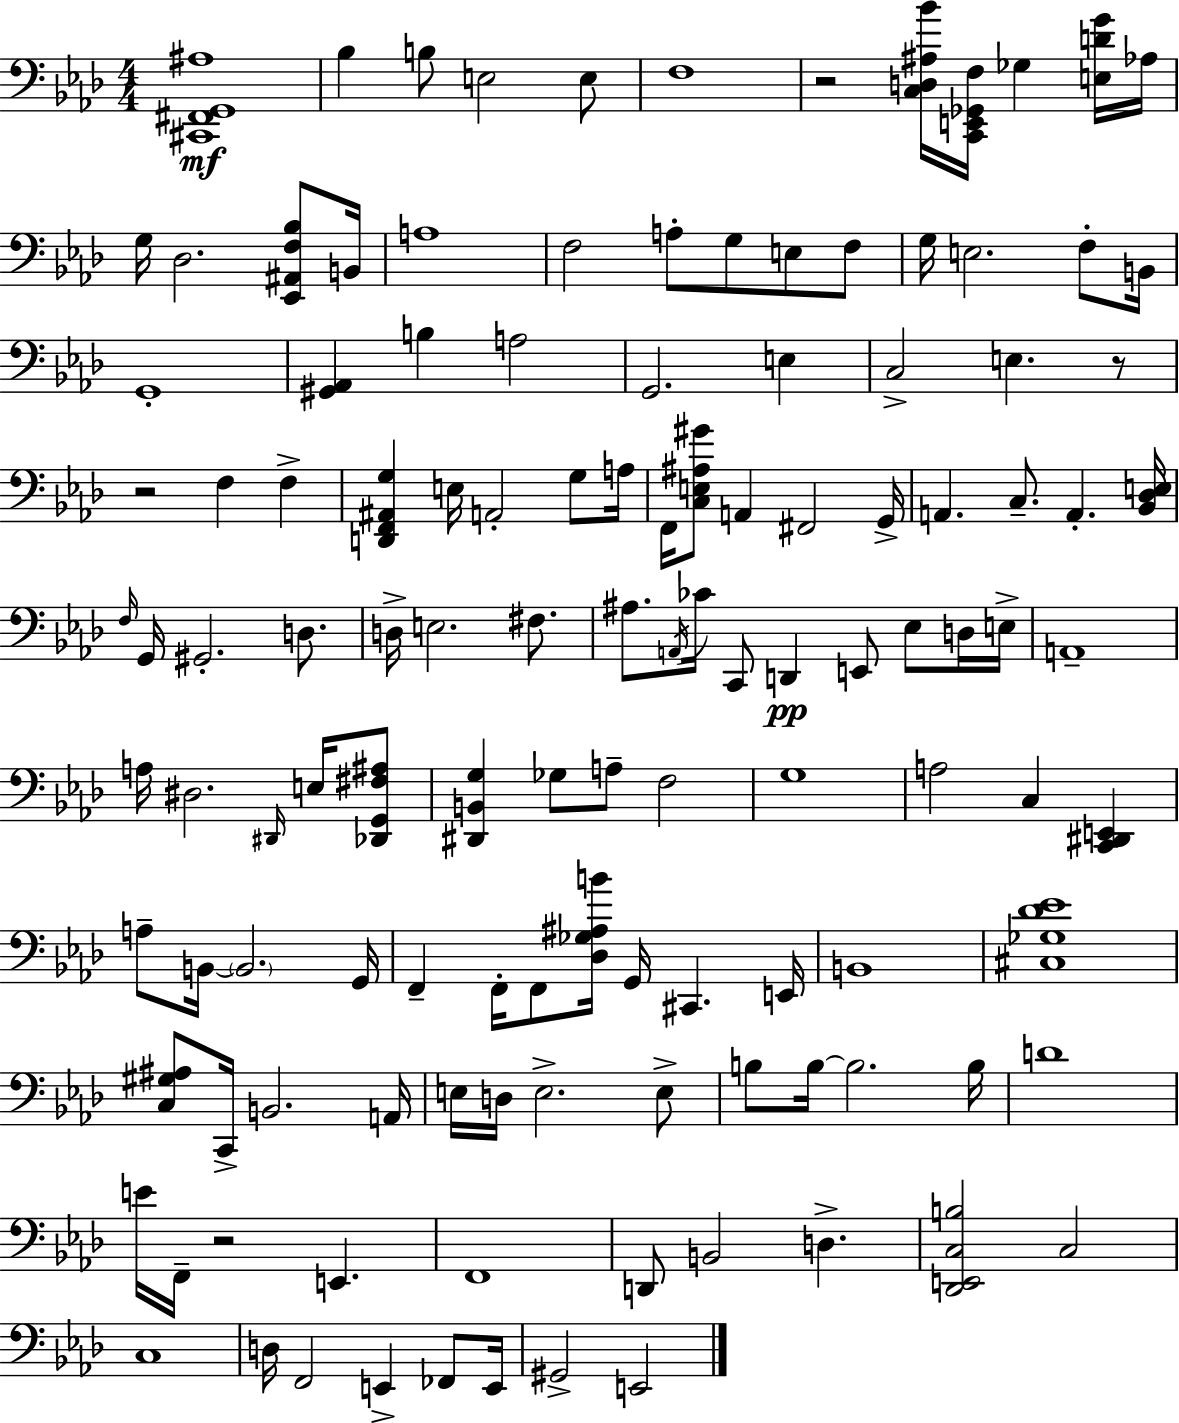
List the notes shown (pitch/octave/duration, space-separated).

[C#2,F#2,G2,A#3]/w Bb3/q B3/e E3/h E3/e F3/w R/h [C3,D3,A#3,Bb4]/s [C2,E2,Gb2,F3]/s Gb3/q [E3,D4,G4]/s Ab3/s G3/s Db3/h. [Eb2,A#2,F3,Bb3]/e B2/s A3/w F3/h A3/e G3/e E3/e F3/e G3/s E3/h. F3/e B2/s G2/w [G#2,Ab2]/q B3/q A3/h G2/h. E3/q C3/h E3/q. R/e R/h F3/q F3/q [D2,F2,A#2,G3]/q E3/s A2/h G3/e A3/s F2/s [C3,E3,A#3,G#4]/e A2/q F#2/h G2/s A2/q. C3/e. A2/q. [Bb2,Db3,E3]/s {F3/s} G2/s G#2/h. D3/e. D3/s E3/h. F#3/e. A#3/e. {A2/s} Cb4/s C2/e D2/q E2/e Eb3/e D3/s E3/s A2/w A3/s D#3/h. {D#2/s} E3/s [Db2,G2,F#3,A#3]/e [D#2,B2,G3]/q Gb3/e A3/e F3/h G3/w A3/h C3/q [C2,D#2,E2]/q A3/e B2/s B2/h. G2/s F2/q F2/s F2/e [Db3,Gb3,A#3,B4]/s G2/s C#2/q. E2/s B2/w [C#3,Gb3,Db4,Eb4]/w [C3,G#3,A#3]/e C2/s B2/h. A2/s E3/s D3/s E3/h. E3/e B3/e B3/s B3/h. B3/s D4/w E4/s F2/s R/h E2/q. F2/w D2/e B2/h D3/q. [Db2,E2,C3,B3]/h C3/h C3/w D3/s F2/h E2/q Fb2/e E2/s G#2/h E2/h